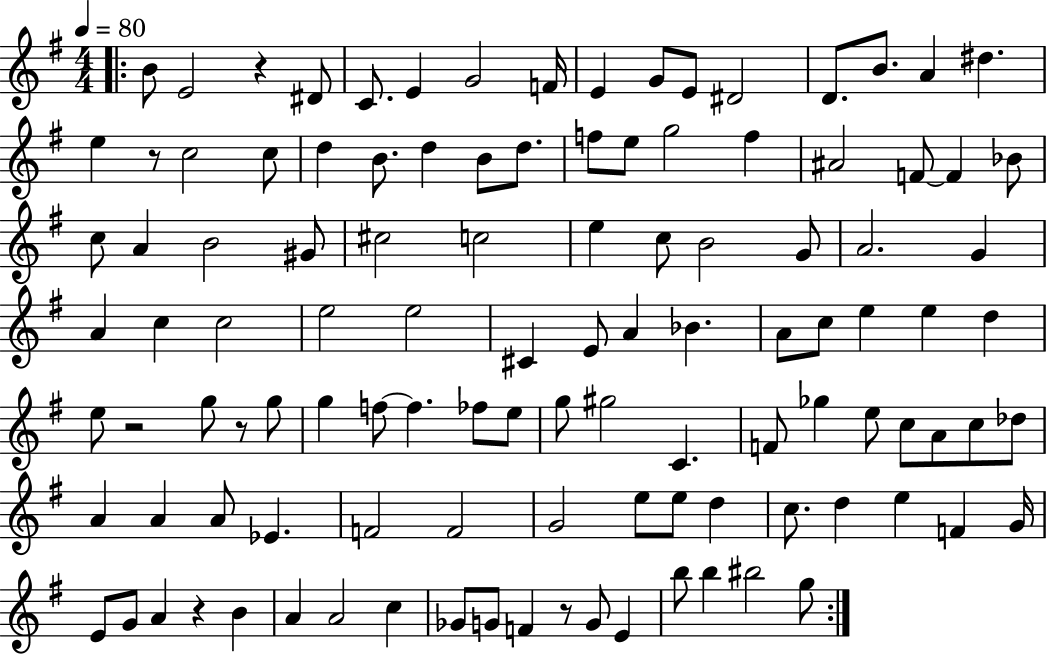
X:1
T:
M:4/4
L:1/8
Q:1/4=80
K:G
|: B E4 z2 ^D | C3/2 E2 G4 =F/2 | E2 G E ^D4 | D3/2 B3/2 A2 ^d3 |
e2 z c4 c | d2 B3/2 d2 B d3/2 | =f e g4 =f2 | ^A4 =F- =F2 _B |
c A2 B4 ^G | ^c4 =c4 | e2 c B4 G | A6 G2 |
A2 c2 c4 | e4 e4 | ^C2 E A2 _B3 | A c e2 e2 d2 |
e z4 g z g | g2 =f- =f3 _f e | g ^g4 C3 | =F _g2 e c A c _d |
A2 A2 A _E3 | =F4 =F4 | G4 e e d2 | c3/2 d2 e2 =F2 G/2 |
E G A2 z2 B2 | A2 A4 c2 | _G =G =F2 z =G E2 | b b2 ^b4 g :|